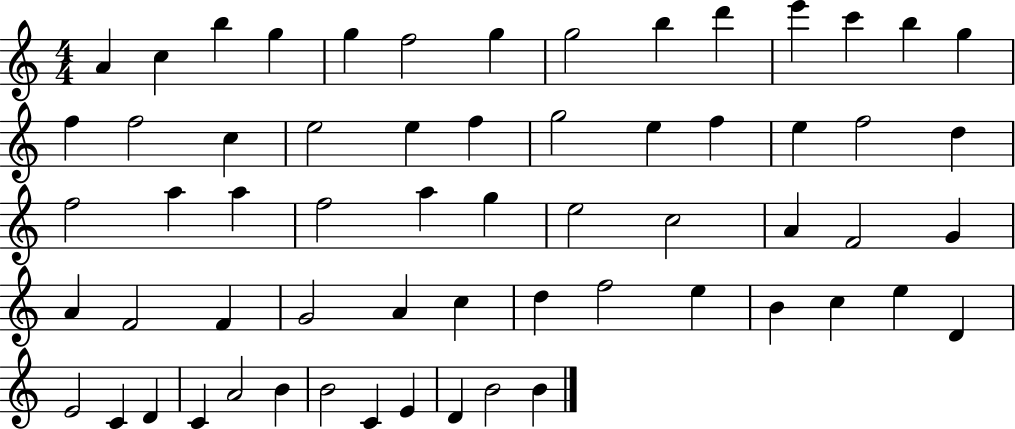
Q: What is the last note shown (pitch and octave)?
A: B4